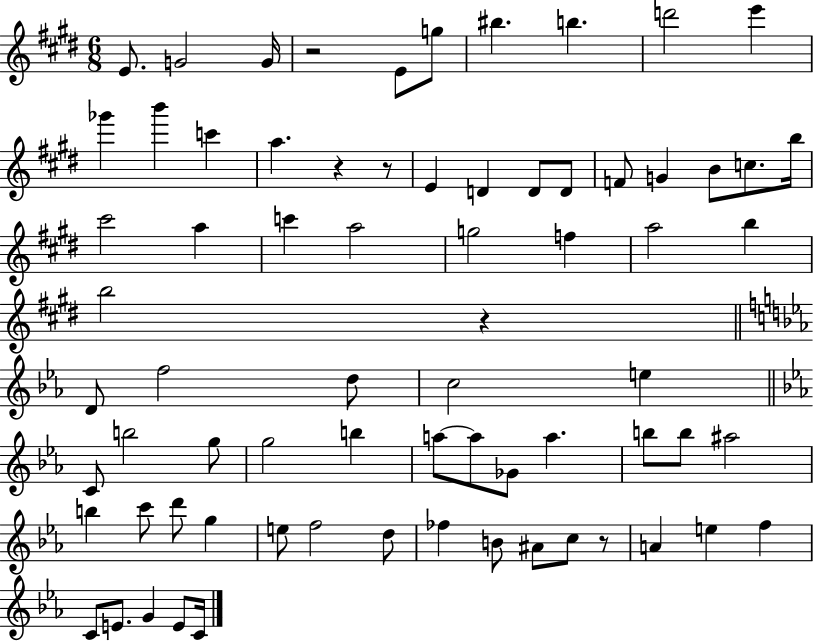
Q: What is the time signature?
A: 6/8